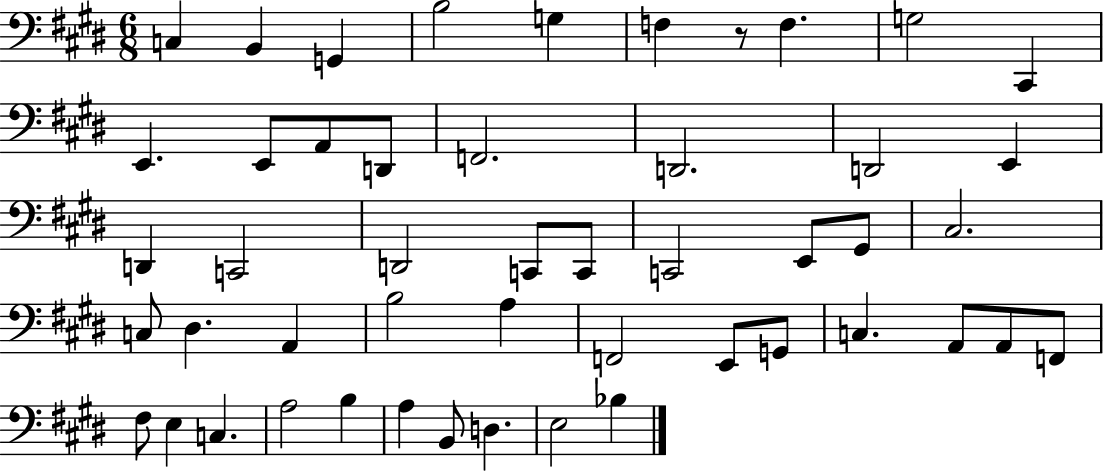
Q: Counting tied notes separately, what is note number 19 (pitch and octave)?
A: C2